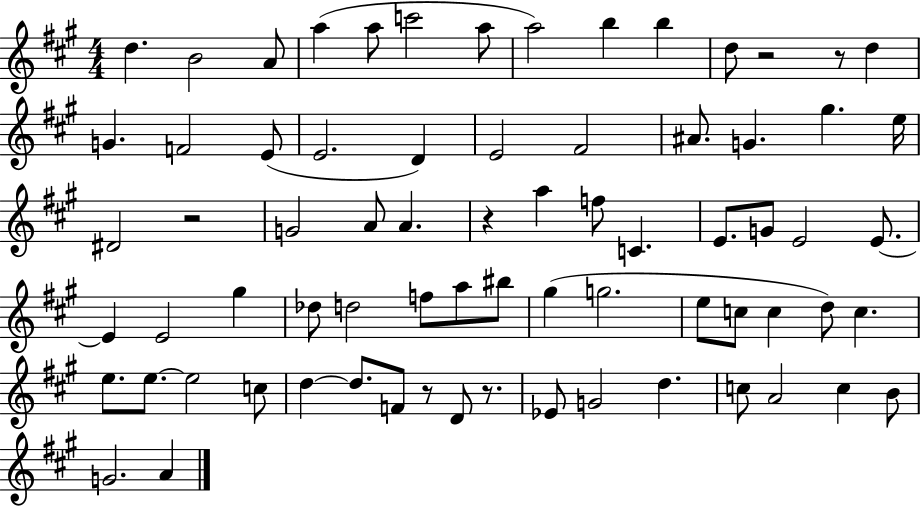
D5/q. B4/h A4/e A5/q A5/e C6/h A5/e A5/h B5/q B5/q D5/e R/h R/e D5/q G4/q. F4/h E4/e E4/h. D4/q E4/h F#4/h A#4/e. G4/q. G#5/q. E5/s D#4/h R/h G4/h A4/e A4/q. R/q A5/q F5/e C4/q. E4/e. G4/e E4/h E4/e. E4/q E4/h G#5/q Db5/e D5/h F5/e A5/e B#5/e G#5/q G5/h. E5/e C5/e C5/q D5/e C5/q. E5/e. E5/e. E5/h C5/e D5/q D5/e. F4/e R/e D4/e R/e. Eb4/e G4/h D5/q. C5/e A4/h C5/q B4/e G4/h. A4/q